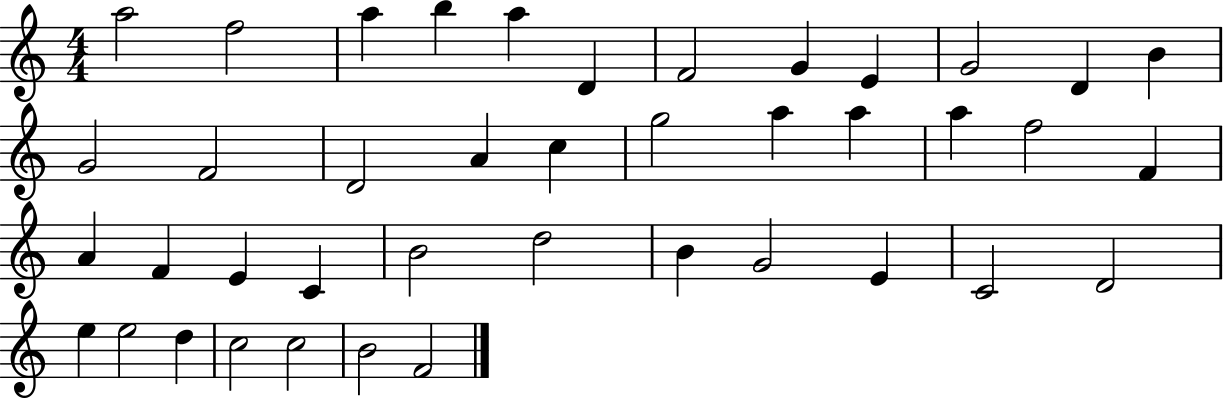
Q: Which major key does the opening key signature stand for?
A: C major